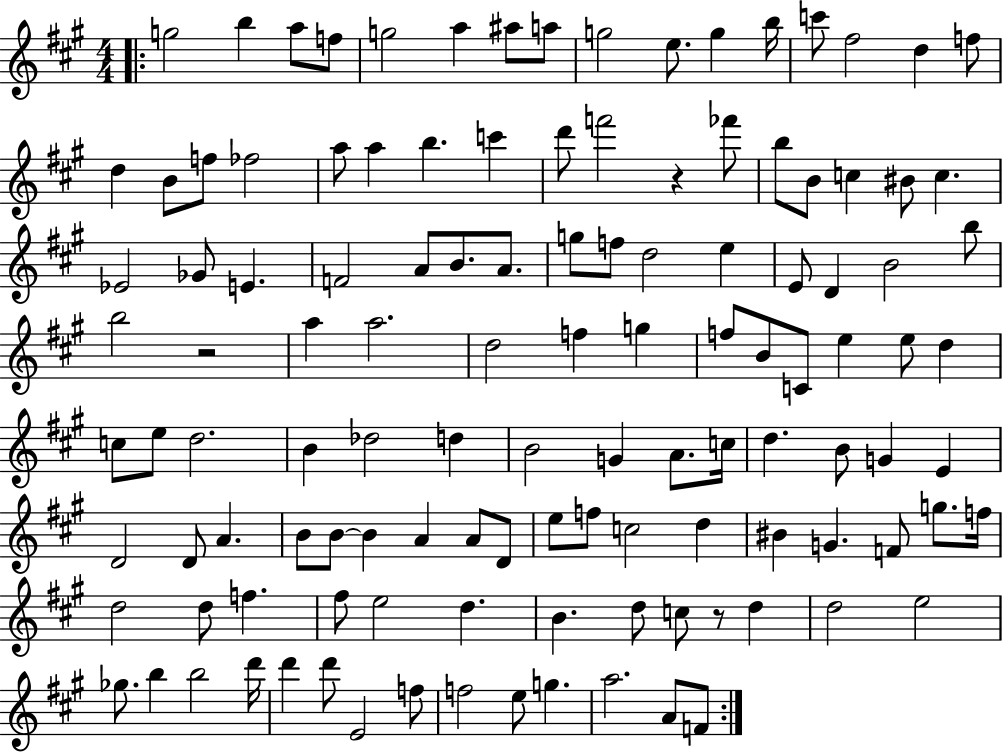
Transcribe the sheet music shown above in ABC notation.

X:1
T:
M:4/4
L:1/8
K:A
|: =g4 b2 a =f | =g4 a2 ^a =a | =g4 e3/2 =g2 b/2 | =c' f4 d2 =f |
d2 B =f _f4 | a a2 b3 =c'2 | d' =f'4 z2 _f' | b B =c2 ^B =c3 |
_E4 _G =E3 | =F4 A B3/2 A3/2 | =g =f d4 e2 | E D2 B4 b |
b4 z4 | a2 a6 | d4 =f2 =g2 | =f B =C e2 e d2 |
=c e d6 | B2 _d4 =d2 | B4 =G2 A3/2 =c/2 | d3 B =G2 E2 |
D4 D A3 | B B- B2 A2 A D | e =f =c4 d2 | ^B2 =G3 =F =g3/2 =f/2 |
d4 d =f3 | f e4 d3 | B3 d =c z d2 | d4 e4 |
_g3/2 b2 b4 d'/2 | d'2 d' E4 =f | =f4 e =g3 | a6 A =F :|